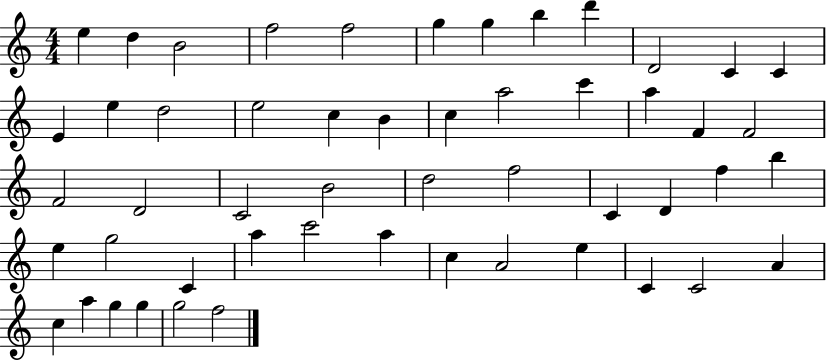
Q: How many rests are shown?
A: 0